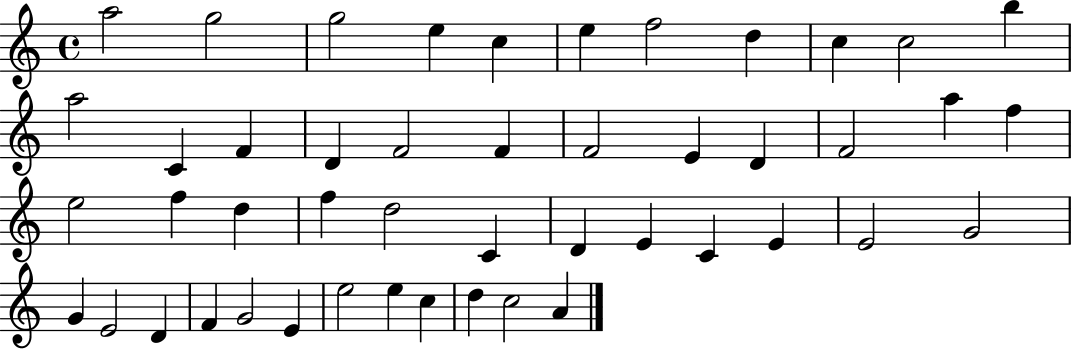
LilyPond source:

{
  \clef treble
  \time 4/4
  \defaultTimeSignature
  \key c \major
  a''2 g''2 | g''2 e''4 c''4 | e''4 f''2 d''4 | c''4 c''2 b''4 | \break a''2 c'4 f'4 | d'4 f'2 f'4 | f'2 e'4 d'4 | f'2 a''4 f''4 | \break e''2 f''4 d''4 | f''4 d''2 c'4 | d'4 e'4 c'4 e'4 | e'2 g'2 | \break g'4 e'2 d'4 | f'4 g'2 e'4 | e''2 e''4 c''4 | d''4 c''2 a'4 | \break \bar "|."
}